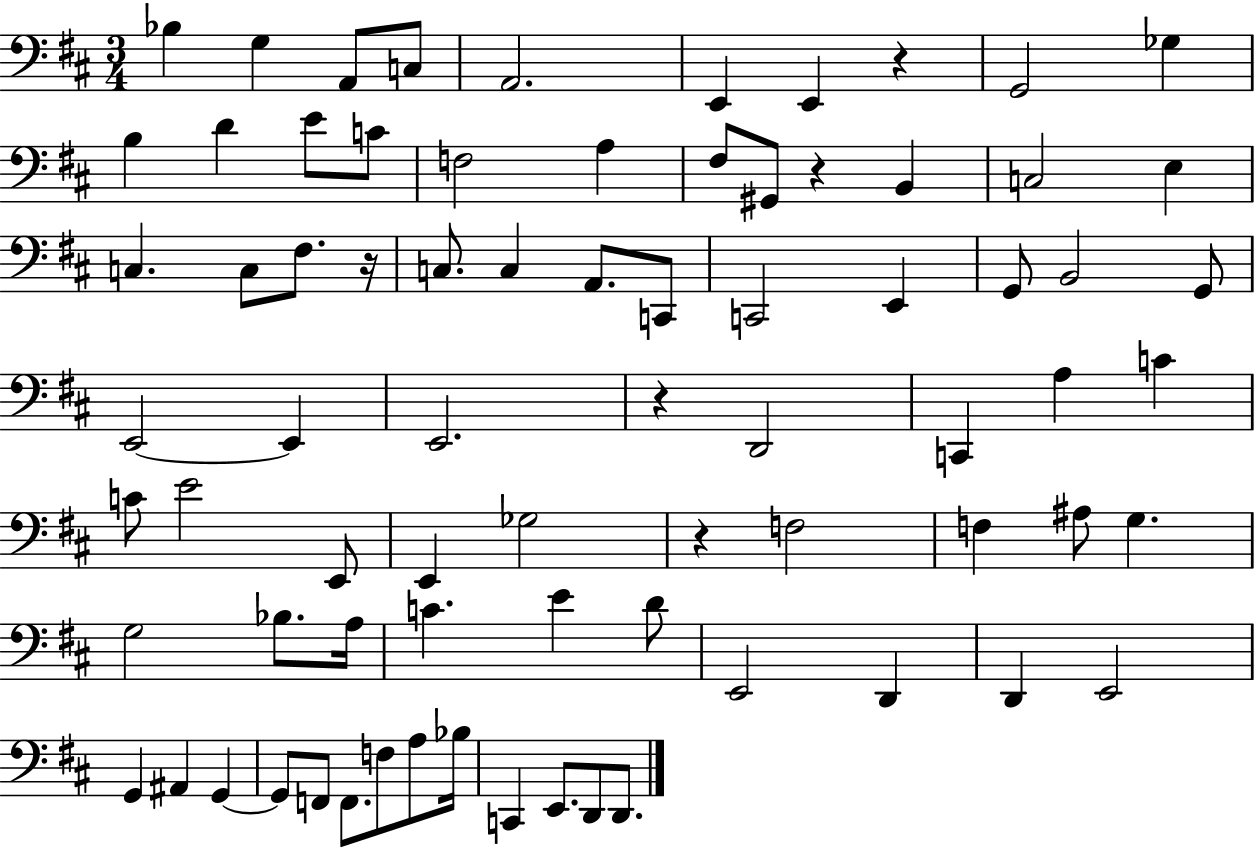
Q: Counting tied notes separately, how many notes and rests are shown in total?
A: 76